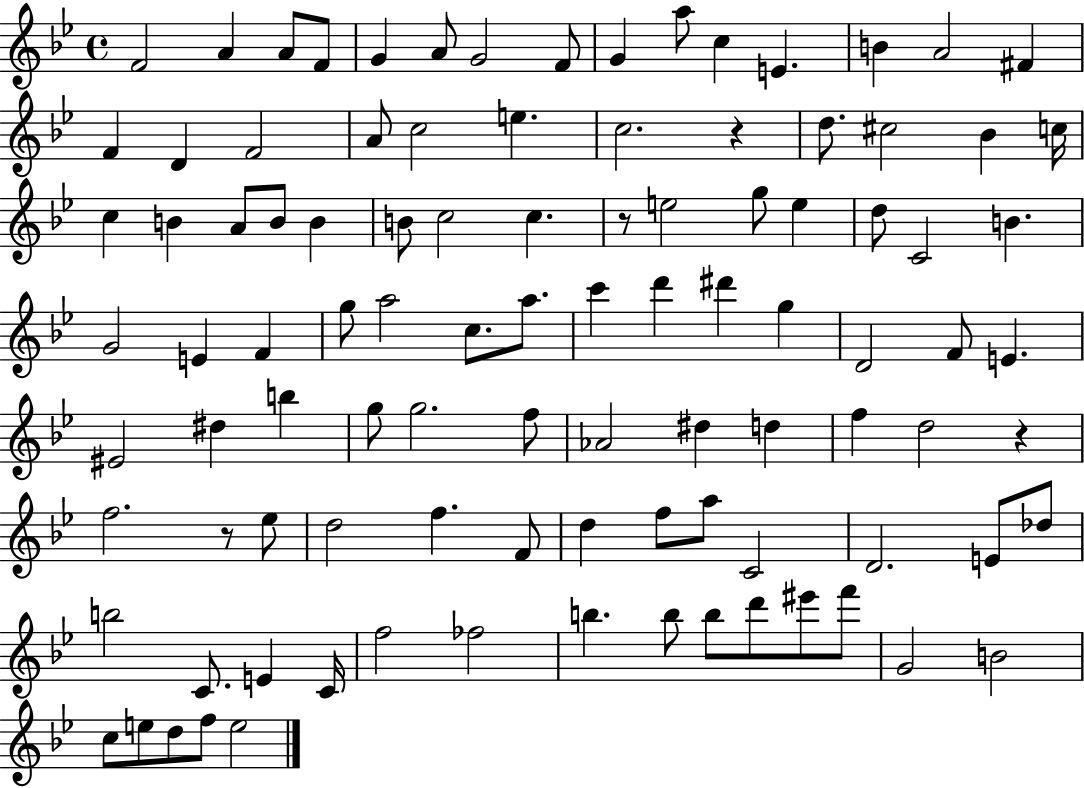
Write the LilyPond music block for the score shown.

{
  \clef treble
  \time 4/4
  \defaultTimeSignature
  \key bes \major
  f'2 a'4 a'8 f'8 | g'4 a'8 g'2 f'8 | g'4 a''8 c''4 e'4. | b'4 a'2 fis'4 | \break f'4 d'4 f'2 | a'8 c''2 e''4. | c''2. r4 | d''8. cis''2 bes'4 c''16 | \break c''4 b'4 a'8 b'8 b'4 | b'8 c''2 c''4. | r8 e''2 g''8 e''4 | d''8 c'2 b'4. | \break g'2 e'4 f'4 | g''8 a''2 c''8. a''8. | c'''4 d'''4 dis'''4 g''4 | d'2 f'8 e'4. | \break eis'2 dis''4 b''4 | g''8 g''2. f''8 | aes'2 dis''4 d''4 | f''4 d''2 r4 | \break f''2. r8 ees''8 | d''2 f''4. f'8 | d''4 f''8 a''8 c'2 | d'2. e'8 des''8 | \break b''2 c'8. e'4 c'16 | f''2 fes''2 | b''4. b''8 b''8 d'''8 eis'''8 f'''8 | g'2 b'2 | \break c''8 e''8 d''8 f''8 e''2 | \bar "|."
}